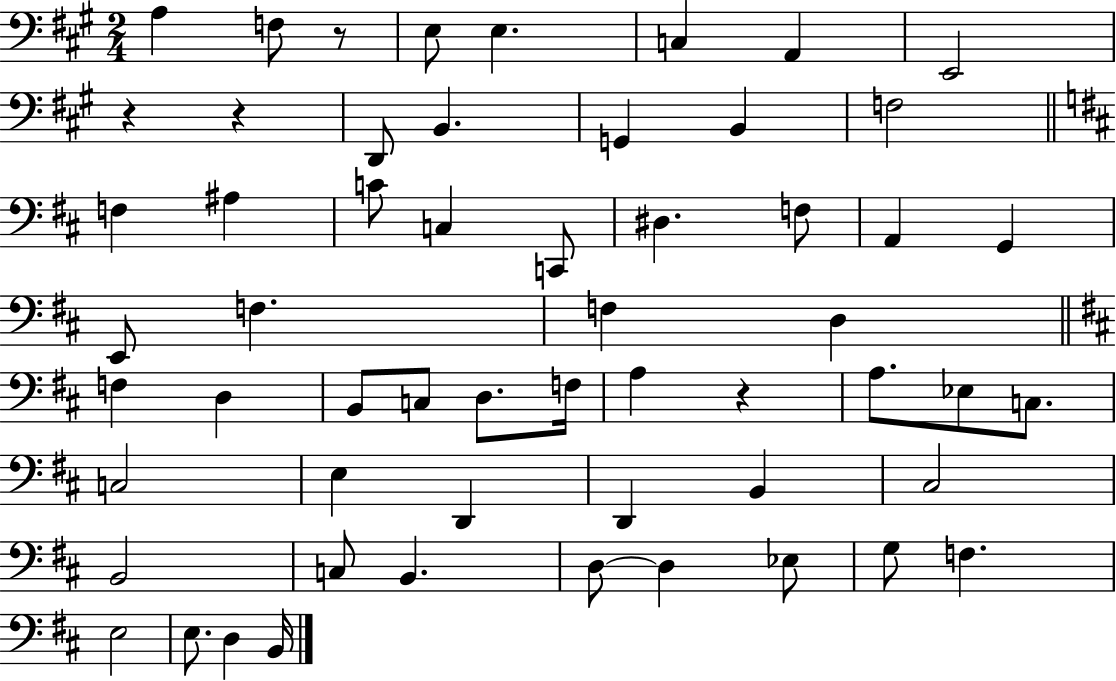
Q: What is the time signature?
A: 2/4